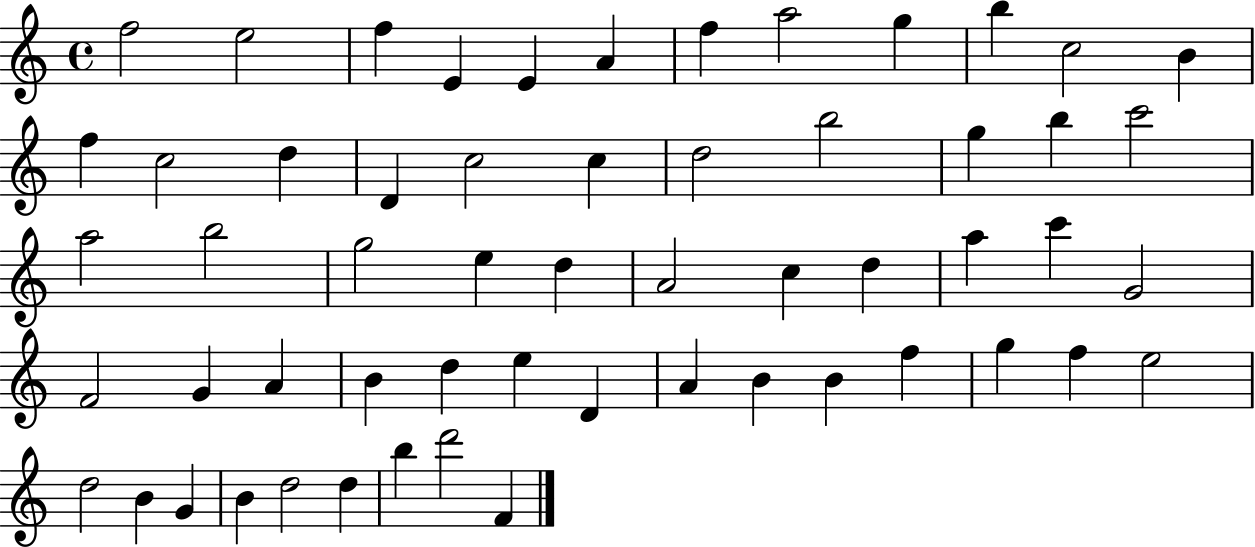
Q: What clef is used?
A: treble